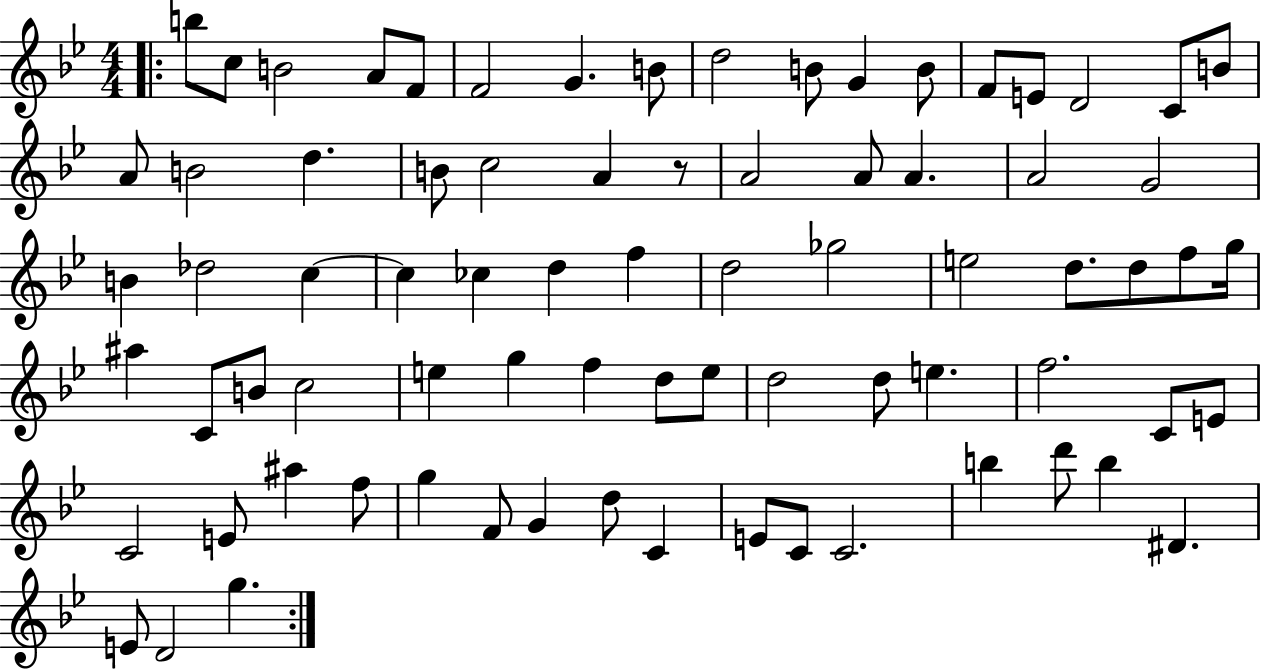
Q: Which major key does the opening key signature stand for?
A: Bb major